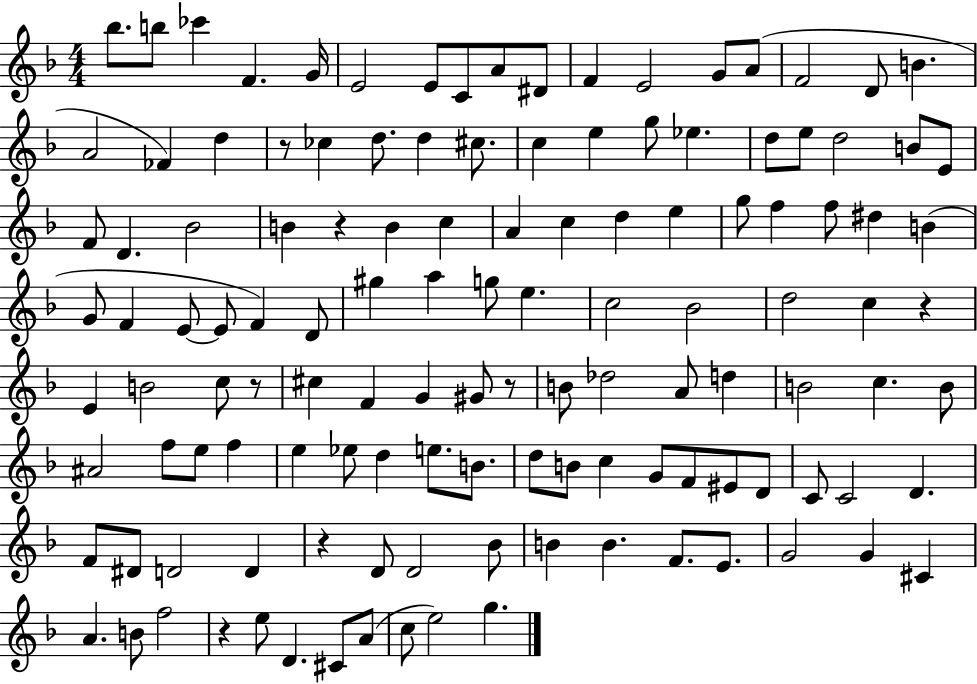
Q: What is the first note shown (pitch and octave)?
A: Bb5